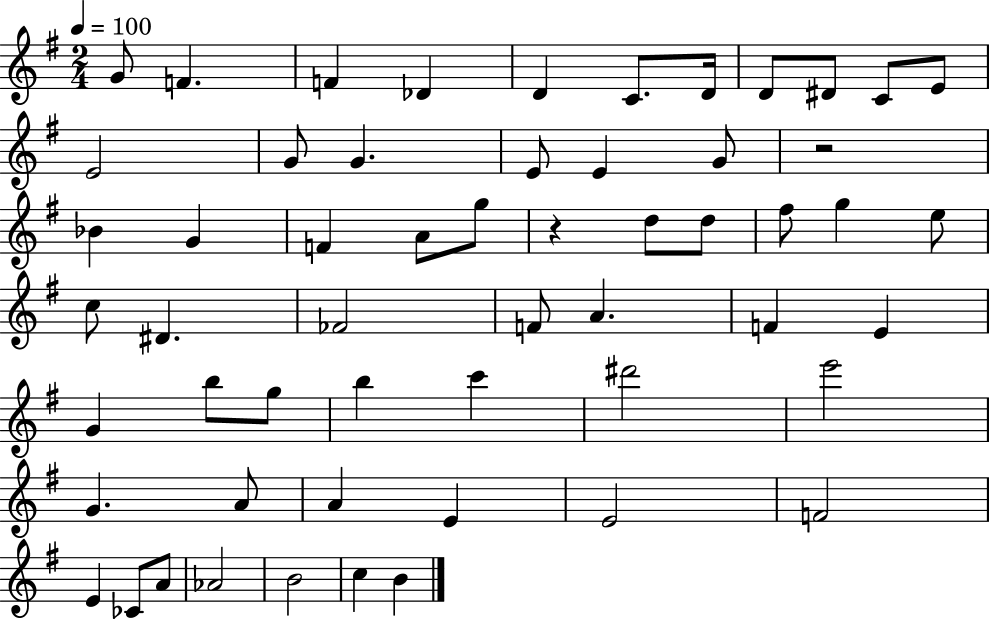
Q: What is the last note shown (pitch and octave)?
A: B4